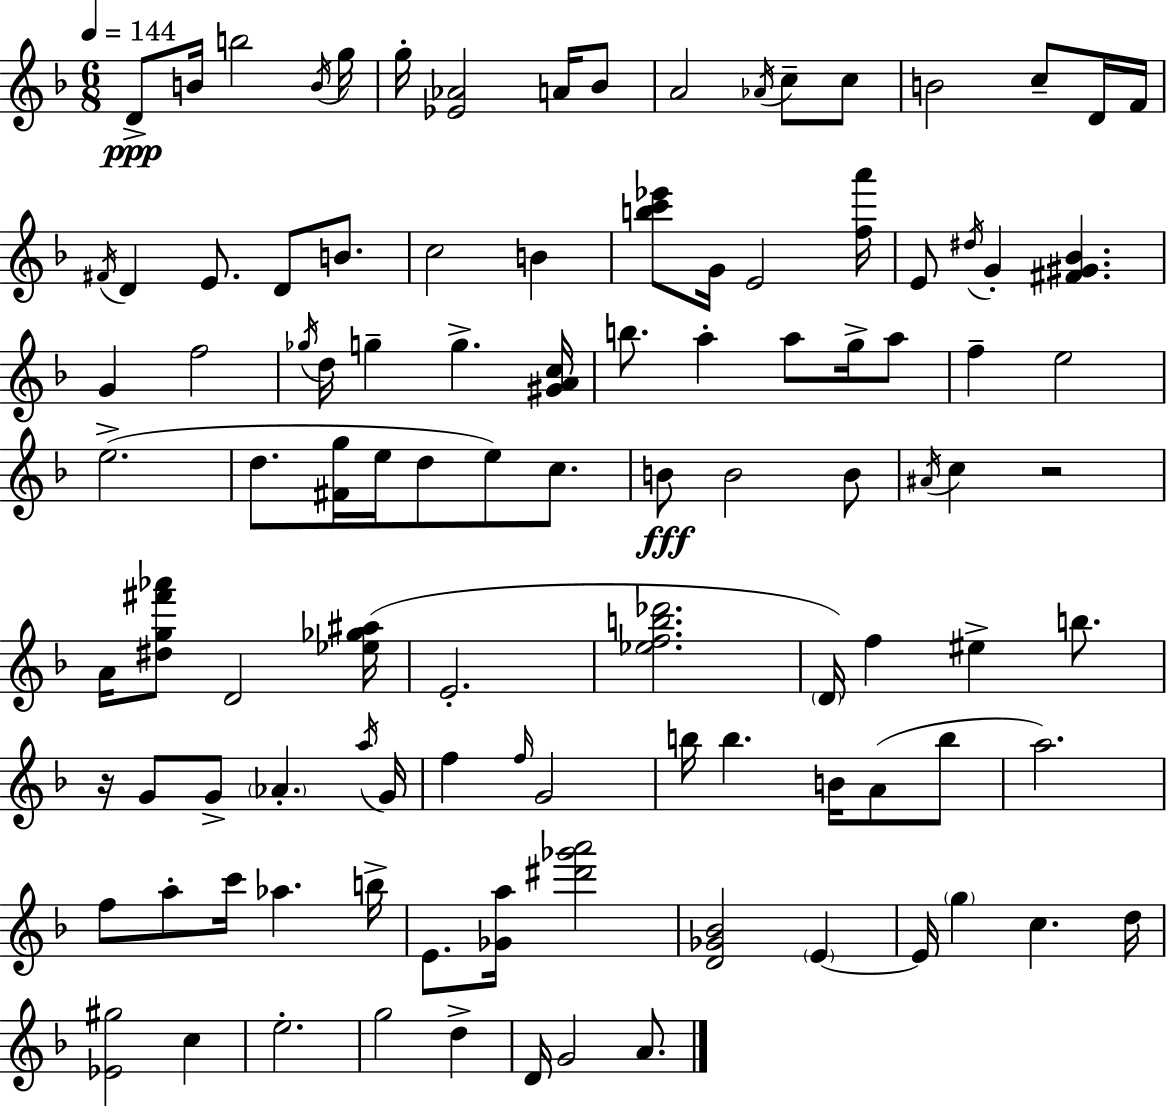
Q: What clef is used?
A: treble